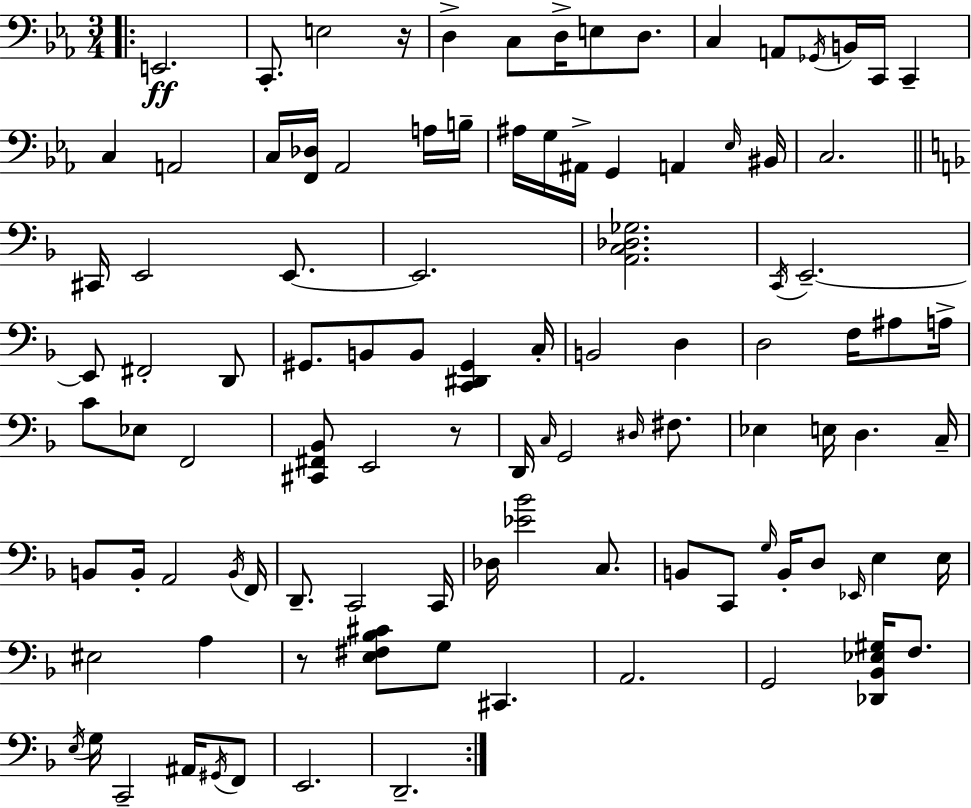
E2/h. C2/e. E3/h R/s D3/q C3/e D3/s E3/e D3/e. C3/q A2/e {Gb2/s} B2/s C2/s C2/q C3/q A2/h C3/s [F2,Db3]/s Ab2/h A3/s B3/s A#3/s G3/s A#2/s G2/q A2/q {Eb3/s} B#2/s C3/h. C#2/s E2/h E2/e. E2/h. [A2,C3,Db3,Gb3]/h. {C2/s} E2/h. E2/e F#2/h D2/e G#2/e. B2/e B2/e [C2,D#2,G#2]/q C3/s B2/h D3/q D3/h F3/s A#3/e A3/s C4/e Eb3/e F2/h [C#2,F#2,Bb2]/e E2/h R/e D2/s {C3/s} G2/h {D#3/s} F#3/e. Eb3/q E3/s D3/q. C3/s B2/e B2/s A2/h {B2/s} F2/s D2/e. C2/h C2/s Db3/s [Eb4,Bb4]/h C3/e. B2/e C2/e {G3/s} B2/s D3/e {Eb2/s} E3/q E3/s E#3/h A3/q R/e [E3,F#3,Bb3,C#4]/e G3/e C#2/q. A2/h. G2/h [Db2,Bb2,Eb3,G#3]/s F3/e. {E3/s} G3/s C2/h A#2/s {G#2/s} F2/e E2/h. D2/h.